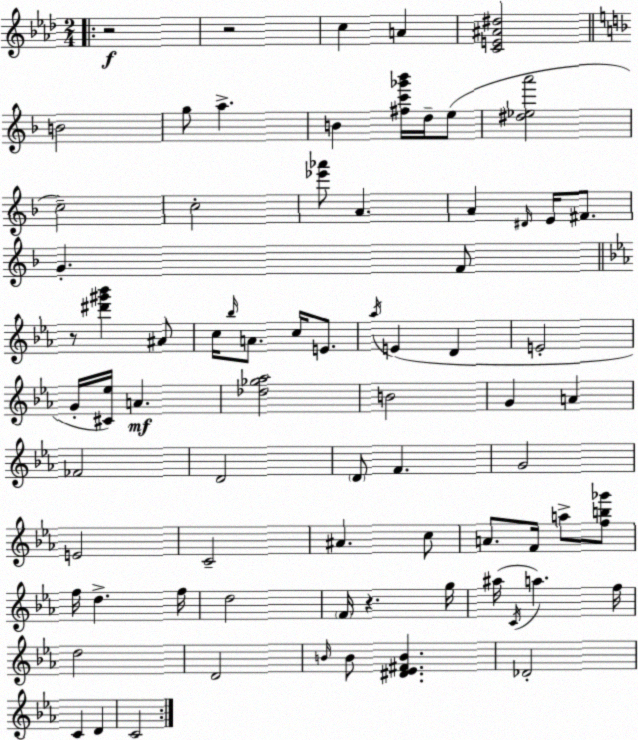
X:1
T:
M:2/4
L:1/8
K:Ab
|: !f!z4 | z4 | c2 =A2 | [C=E^A^d]4 ||
K:F
=B4 | g !accent!a3 | =B2 [^fc'_g'_b']/2 !tenuto!d/2 (e | [^d_ea']4 |
!tenuto!c4) | .c4 | [_e'_a'] =A3 | A2 {^D/2} E/2 ^F3/2 |
.G3 F ||
K:Cm
z [^d'^g'b']2 ^A | c/2 {b/2} =A3/2 c/2 =E3/2 | {/a/2} (=E2 D2 | .=E4 |
.G/2 [^Ce]/2) !mf!=A3 | [_d_ga]4 | =B4 | G2 =A2 |
_F4 | D4 | D F3 | G4 |
=E4 | !tenuto!C4 | ^A3 c | =A3/2 F/2 !accent!=a [f=b_g'] |
f/2 !accent!d3 f/2 | d4 | F/2 z3 g/2 | (^a/2 {/C/2} =a3) f/2 |
d4 | D4 | {=B/2} =B [^DE^F=B]3 | ._D4 |
C2 D2 | C4 :|